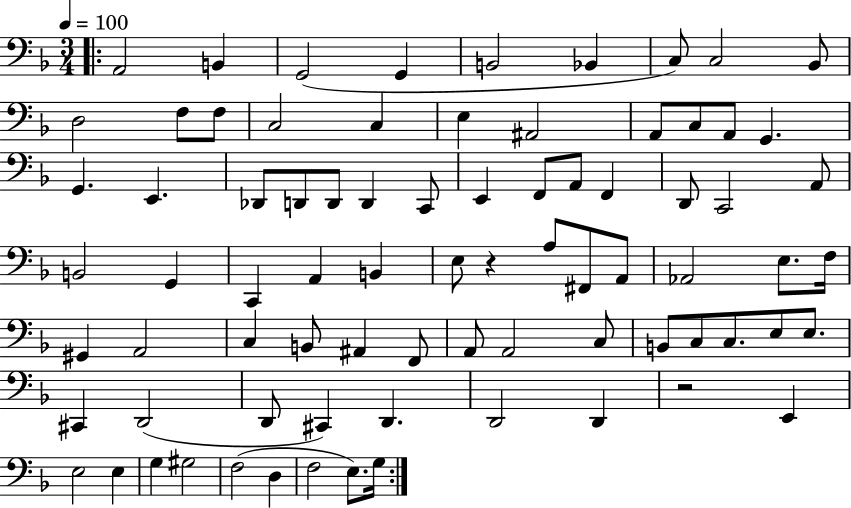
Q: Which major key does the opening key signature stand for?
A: F major